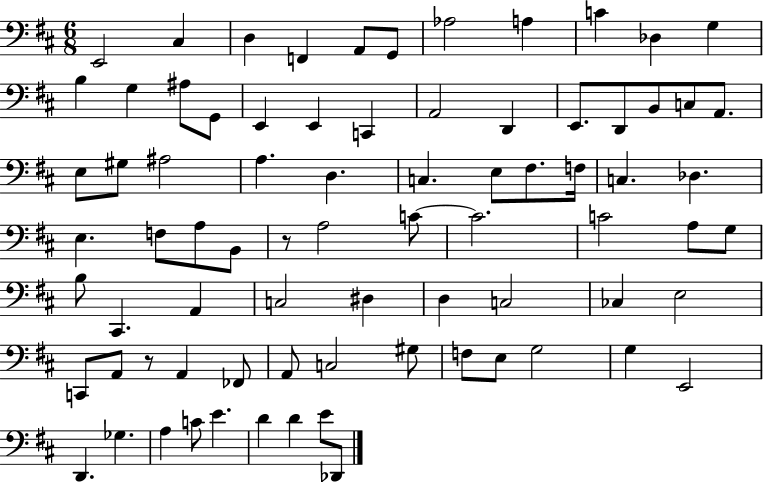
{
  \clef bass
  \numericTimeSignature
  \time 6/8
  \key d \major
  e,2 cis4 | d4 f,4 a,8 g,8 | aes2 a4 | c'4 des4 g4 | \break b4 g4 ais8 g,8 | e,4 e,4 c,4 | a,2 d,4 | e,8. d,8 b,8 c8 a,8. | \break e8 gis8 ais2 | a4. d4. | c4. e8 fis8. f16 | c4. des4. | \break e4. f8 a8 b,8 | r8 a2 c'8~ | c'2. | c'2 a8 g8 | \break b8 cis,4. a,4 | c2 dis4 | d4 c2 | ces4 e2 | \break c,8 a,8 r8 a,4 fes,8 | a,8 c2 gis8 | f8 e8 g2 | g4 e,2 | \break d,4. ges4. | a4 c'8 e'4. | d'4 d'4 e'8 des,8 | \bar "|."
}